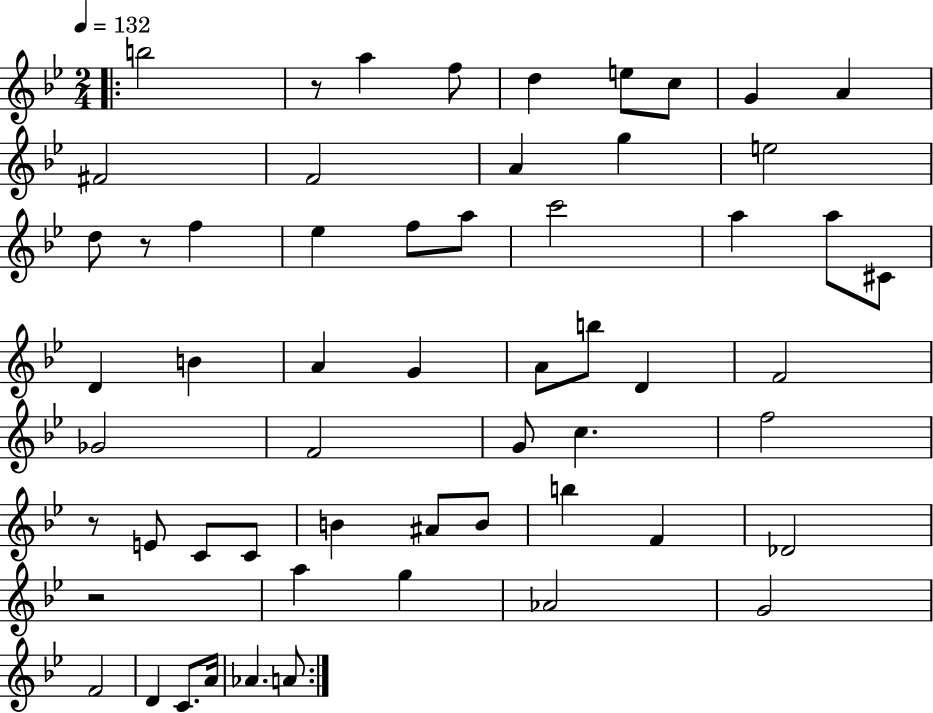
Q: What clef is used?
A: treble